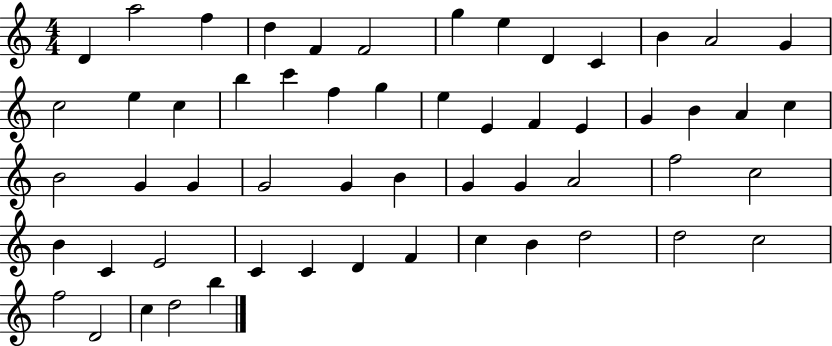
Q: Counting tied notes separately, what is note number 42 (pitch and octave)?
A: E4